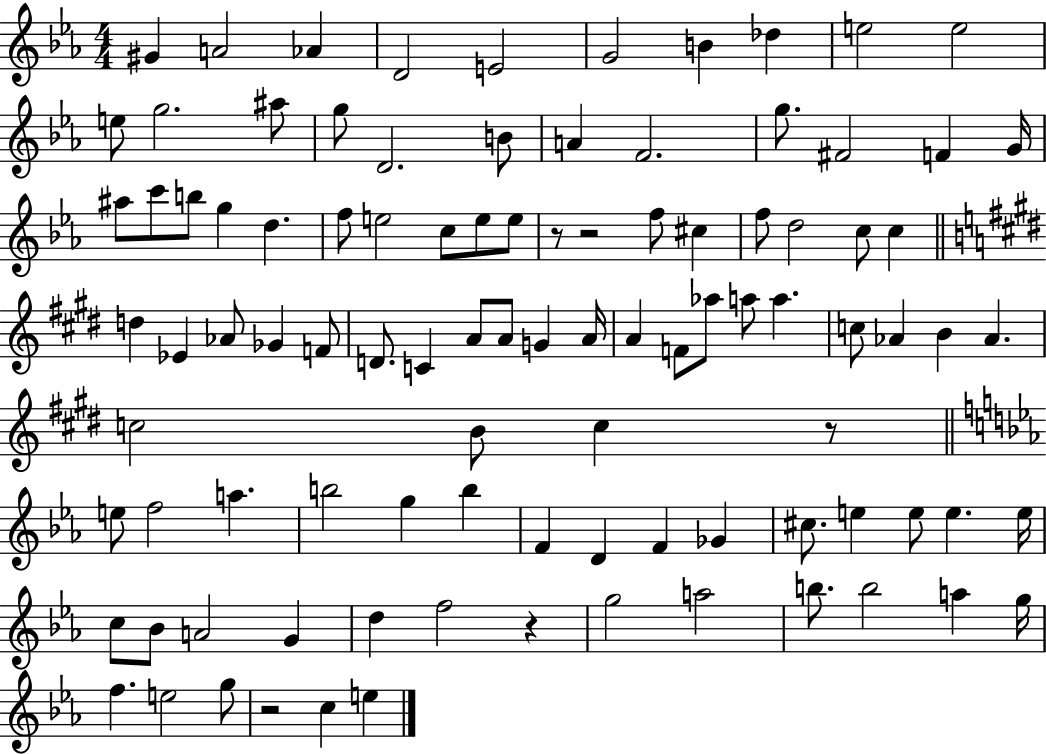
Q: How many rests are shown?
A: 5